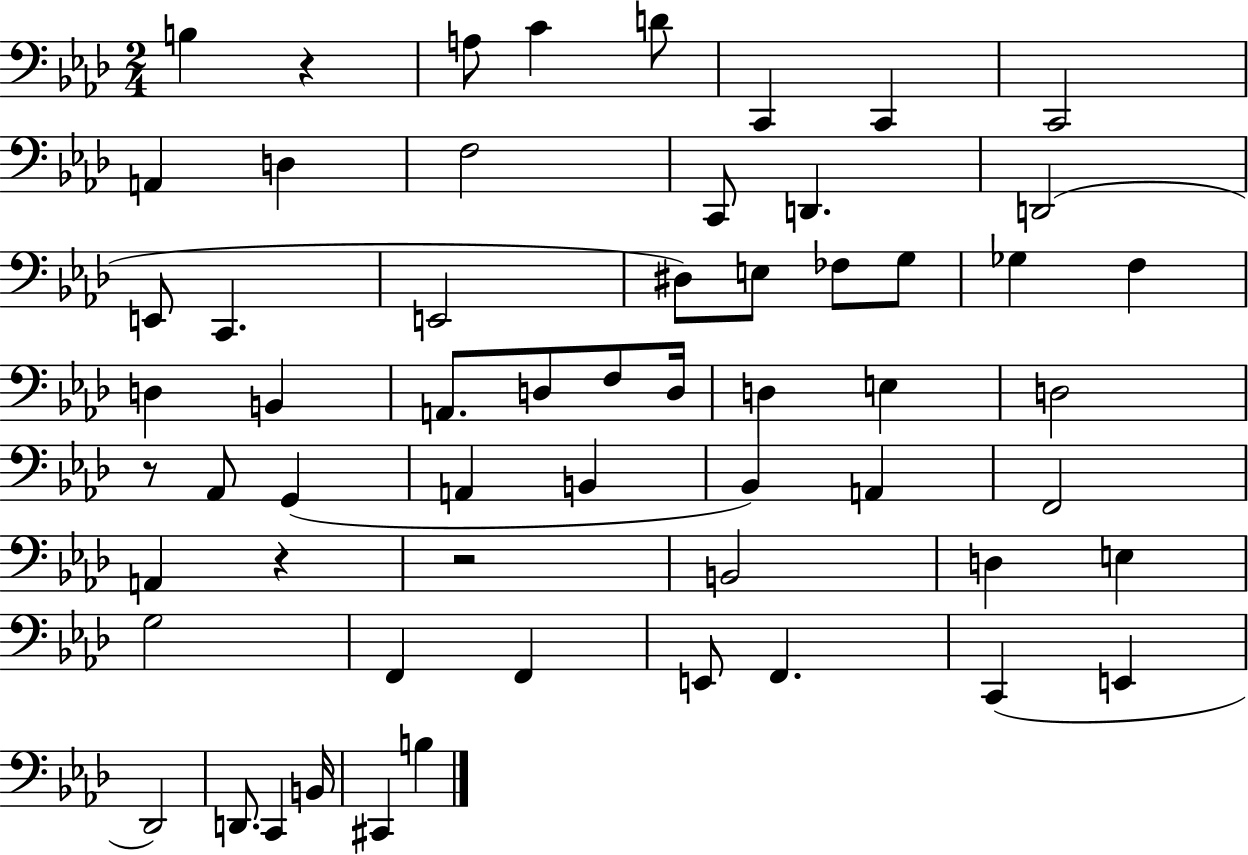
{
  \clef bass
  \numericTimeSignature
  \time 2/4
  \key aes \major
  b4 r4 | a8 c'4 d'8 | c,4 c,4 | c,2 | \break a,4 d4 | f2 | c,8 d,4. | d,2( | \break e,8 c,4. | e,2 | dis8) e8 fes8 g8 | ges4 f4 | \break d4 b,4 | a,8. d8 f8 d16 | d4 e4 | d2 | \break r8 aes,8 g,4( | a,4 b,4 | bes,4) a,4 | f,2 | \break a,4 r4 | r2 | b,2 | d4 e4 | \break g2 | f,4 f,4 | e,8 f,4. | c,4( e,4 | \break des,2) | d,8. c,4 b,16 | cis,4 b4 | \bar "|."
}